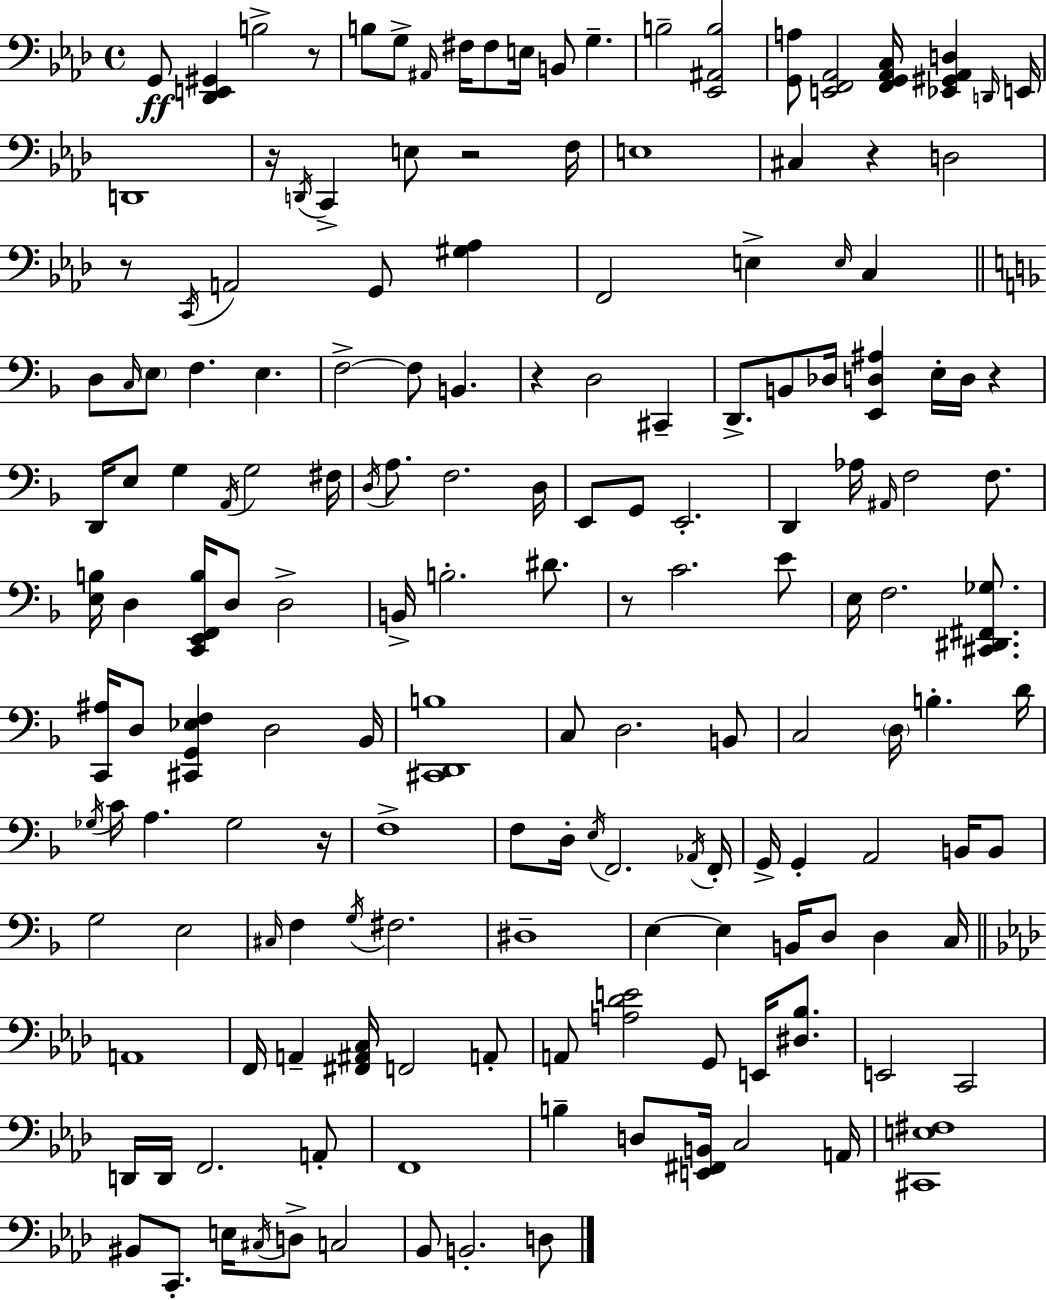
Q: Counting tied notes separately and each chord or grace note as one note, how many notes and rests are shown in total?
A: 166